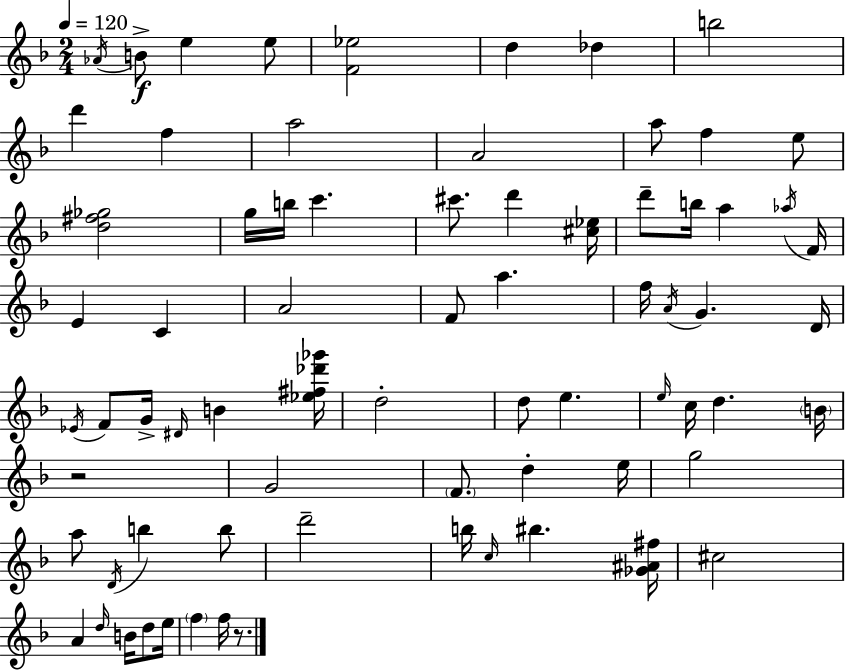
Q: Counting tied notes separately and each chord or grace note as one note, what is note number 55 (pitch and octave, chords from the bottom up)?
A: A5